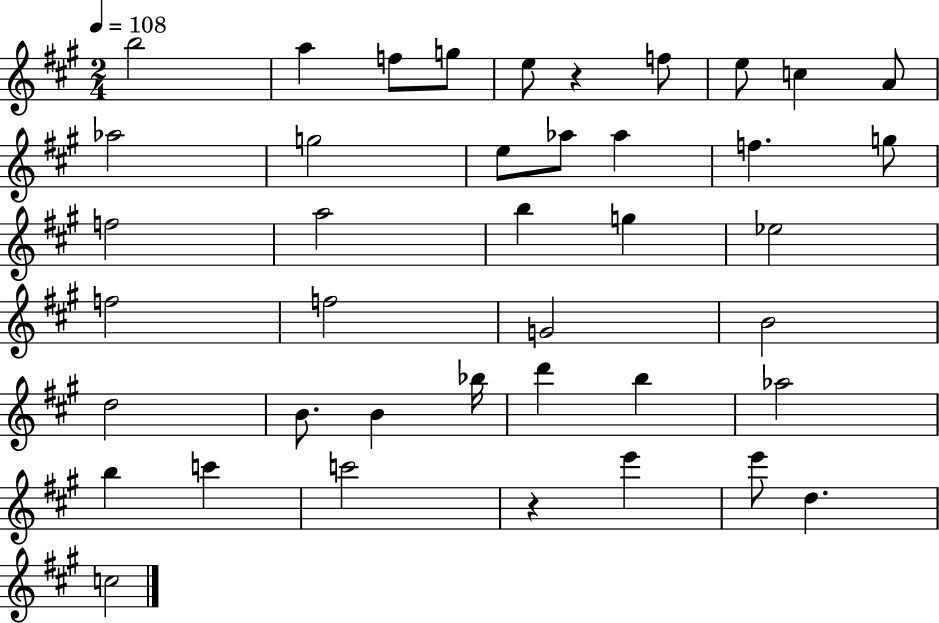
X:1
T:
M:2/4
L:1/8
Q:1/4=108
K:A
b4 | a2 =f =g | e z2 =f | e =c2 A |
_a4 | =g4 | e _a _a2 | =f3 =g |
=f4 | a4 | b2 =g2 | _e4 |
=f4 | =f4 | =G4 | B4 |
d4 | B3/2 B2 _b/2 | d'2 b2 | _a4 |
b2 =c'2 | =c'4 | z2 e'2 | e' d3 |
=c4 |]